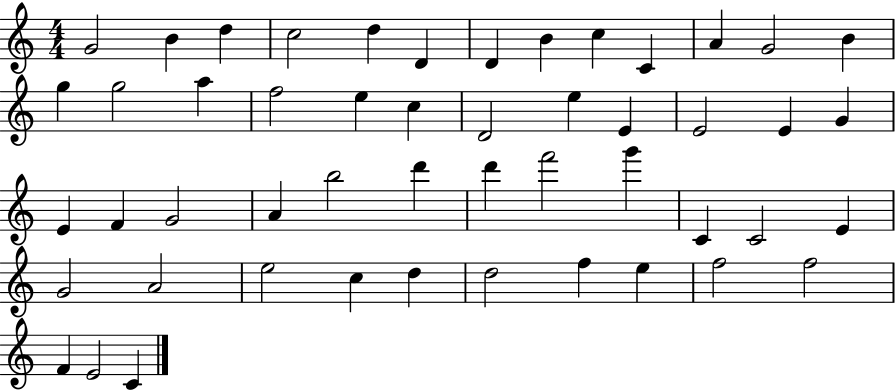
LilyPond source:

{
  \clef treble
  \numericTimeSignature
  \time 4/4
  \key c \major
  g'2 b'4 d''4 | c''2 d''4 d'4 | d'4 b'4 c''4 c'4 | a'4 g'2 b'4 | \break g''4 g''2 a''4 | f''2 e''4 c''4 | d'2 e''4 e'4 | e'2 e'4 g'4 | \break e'4 f'4 g'2 | a'4 b''2 d'''4 | d'''4 f'''2 g'''4 | c'4 c'2 e'4 | \break g'2 a'2 | e''2 c''4 d''4 | d''2 f''4 e''4 | f''2 f''2 | \break f'4 e'2 c'4 | \bar "|."
}